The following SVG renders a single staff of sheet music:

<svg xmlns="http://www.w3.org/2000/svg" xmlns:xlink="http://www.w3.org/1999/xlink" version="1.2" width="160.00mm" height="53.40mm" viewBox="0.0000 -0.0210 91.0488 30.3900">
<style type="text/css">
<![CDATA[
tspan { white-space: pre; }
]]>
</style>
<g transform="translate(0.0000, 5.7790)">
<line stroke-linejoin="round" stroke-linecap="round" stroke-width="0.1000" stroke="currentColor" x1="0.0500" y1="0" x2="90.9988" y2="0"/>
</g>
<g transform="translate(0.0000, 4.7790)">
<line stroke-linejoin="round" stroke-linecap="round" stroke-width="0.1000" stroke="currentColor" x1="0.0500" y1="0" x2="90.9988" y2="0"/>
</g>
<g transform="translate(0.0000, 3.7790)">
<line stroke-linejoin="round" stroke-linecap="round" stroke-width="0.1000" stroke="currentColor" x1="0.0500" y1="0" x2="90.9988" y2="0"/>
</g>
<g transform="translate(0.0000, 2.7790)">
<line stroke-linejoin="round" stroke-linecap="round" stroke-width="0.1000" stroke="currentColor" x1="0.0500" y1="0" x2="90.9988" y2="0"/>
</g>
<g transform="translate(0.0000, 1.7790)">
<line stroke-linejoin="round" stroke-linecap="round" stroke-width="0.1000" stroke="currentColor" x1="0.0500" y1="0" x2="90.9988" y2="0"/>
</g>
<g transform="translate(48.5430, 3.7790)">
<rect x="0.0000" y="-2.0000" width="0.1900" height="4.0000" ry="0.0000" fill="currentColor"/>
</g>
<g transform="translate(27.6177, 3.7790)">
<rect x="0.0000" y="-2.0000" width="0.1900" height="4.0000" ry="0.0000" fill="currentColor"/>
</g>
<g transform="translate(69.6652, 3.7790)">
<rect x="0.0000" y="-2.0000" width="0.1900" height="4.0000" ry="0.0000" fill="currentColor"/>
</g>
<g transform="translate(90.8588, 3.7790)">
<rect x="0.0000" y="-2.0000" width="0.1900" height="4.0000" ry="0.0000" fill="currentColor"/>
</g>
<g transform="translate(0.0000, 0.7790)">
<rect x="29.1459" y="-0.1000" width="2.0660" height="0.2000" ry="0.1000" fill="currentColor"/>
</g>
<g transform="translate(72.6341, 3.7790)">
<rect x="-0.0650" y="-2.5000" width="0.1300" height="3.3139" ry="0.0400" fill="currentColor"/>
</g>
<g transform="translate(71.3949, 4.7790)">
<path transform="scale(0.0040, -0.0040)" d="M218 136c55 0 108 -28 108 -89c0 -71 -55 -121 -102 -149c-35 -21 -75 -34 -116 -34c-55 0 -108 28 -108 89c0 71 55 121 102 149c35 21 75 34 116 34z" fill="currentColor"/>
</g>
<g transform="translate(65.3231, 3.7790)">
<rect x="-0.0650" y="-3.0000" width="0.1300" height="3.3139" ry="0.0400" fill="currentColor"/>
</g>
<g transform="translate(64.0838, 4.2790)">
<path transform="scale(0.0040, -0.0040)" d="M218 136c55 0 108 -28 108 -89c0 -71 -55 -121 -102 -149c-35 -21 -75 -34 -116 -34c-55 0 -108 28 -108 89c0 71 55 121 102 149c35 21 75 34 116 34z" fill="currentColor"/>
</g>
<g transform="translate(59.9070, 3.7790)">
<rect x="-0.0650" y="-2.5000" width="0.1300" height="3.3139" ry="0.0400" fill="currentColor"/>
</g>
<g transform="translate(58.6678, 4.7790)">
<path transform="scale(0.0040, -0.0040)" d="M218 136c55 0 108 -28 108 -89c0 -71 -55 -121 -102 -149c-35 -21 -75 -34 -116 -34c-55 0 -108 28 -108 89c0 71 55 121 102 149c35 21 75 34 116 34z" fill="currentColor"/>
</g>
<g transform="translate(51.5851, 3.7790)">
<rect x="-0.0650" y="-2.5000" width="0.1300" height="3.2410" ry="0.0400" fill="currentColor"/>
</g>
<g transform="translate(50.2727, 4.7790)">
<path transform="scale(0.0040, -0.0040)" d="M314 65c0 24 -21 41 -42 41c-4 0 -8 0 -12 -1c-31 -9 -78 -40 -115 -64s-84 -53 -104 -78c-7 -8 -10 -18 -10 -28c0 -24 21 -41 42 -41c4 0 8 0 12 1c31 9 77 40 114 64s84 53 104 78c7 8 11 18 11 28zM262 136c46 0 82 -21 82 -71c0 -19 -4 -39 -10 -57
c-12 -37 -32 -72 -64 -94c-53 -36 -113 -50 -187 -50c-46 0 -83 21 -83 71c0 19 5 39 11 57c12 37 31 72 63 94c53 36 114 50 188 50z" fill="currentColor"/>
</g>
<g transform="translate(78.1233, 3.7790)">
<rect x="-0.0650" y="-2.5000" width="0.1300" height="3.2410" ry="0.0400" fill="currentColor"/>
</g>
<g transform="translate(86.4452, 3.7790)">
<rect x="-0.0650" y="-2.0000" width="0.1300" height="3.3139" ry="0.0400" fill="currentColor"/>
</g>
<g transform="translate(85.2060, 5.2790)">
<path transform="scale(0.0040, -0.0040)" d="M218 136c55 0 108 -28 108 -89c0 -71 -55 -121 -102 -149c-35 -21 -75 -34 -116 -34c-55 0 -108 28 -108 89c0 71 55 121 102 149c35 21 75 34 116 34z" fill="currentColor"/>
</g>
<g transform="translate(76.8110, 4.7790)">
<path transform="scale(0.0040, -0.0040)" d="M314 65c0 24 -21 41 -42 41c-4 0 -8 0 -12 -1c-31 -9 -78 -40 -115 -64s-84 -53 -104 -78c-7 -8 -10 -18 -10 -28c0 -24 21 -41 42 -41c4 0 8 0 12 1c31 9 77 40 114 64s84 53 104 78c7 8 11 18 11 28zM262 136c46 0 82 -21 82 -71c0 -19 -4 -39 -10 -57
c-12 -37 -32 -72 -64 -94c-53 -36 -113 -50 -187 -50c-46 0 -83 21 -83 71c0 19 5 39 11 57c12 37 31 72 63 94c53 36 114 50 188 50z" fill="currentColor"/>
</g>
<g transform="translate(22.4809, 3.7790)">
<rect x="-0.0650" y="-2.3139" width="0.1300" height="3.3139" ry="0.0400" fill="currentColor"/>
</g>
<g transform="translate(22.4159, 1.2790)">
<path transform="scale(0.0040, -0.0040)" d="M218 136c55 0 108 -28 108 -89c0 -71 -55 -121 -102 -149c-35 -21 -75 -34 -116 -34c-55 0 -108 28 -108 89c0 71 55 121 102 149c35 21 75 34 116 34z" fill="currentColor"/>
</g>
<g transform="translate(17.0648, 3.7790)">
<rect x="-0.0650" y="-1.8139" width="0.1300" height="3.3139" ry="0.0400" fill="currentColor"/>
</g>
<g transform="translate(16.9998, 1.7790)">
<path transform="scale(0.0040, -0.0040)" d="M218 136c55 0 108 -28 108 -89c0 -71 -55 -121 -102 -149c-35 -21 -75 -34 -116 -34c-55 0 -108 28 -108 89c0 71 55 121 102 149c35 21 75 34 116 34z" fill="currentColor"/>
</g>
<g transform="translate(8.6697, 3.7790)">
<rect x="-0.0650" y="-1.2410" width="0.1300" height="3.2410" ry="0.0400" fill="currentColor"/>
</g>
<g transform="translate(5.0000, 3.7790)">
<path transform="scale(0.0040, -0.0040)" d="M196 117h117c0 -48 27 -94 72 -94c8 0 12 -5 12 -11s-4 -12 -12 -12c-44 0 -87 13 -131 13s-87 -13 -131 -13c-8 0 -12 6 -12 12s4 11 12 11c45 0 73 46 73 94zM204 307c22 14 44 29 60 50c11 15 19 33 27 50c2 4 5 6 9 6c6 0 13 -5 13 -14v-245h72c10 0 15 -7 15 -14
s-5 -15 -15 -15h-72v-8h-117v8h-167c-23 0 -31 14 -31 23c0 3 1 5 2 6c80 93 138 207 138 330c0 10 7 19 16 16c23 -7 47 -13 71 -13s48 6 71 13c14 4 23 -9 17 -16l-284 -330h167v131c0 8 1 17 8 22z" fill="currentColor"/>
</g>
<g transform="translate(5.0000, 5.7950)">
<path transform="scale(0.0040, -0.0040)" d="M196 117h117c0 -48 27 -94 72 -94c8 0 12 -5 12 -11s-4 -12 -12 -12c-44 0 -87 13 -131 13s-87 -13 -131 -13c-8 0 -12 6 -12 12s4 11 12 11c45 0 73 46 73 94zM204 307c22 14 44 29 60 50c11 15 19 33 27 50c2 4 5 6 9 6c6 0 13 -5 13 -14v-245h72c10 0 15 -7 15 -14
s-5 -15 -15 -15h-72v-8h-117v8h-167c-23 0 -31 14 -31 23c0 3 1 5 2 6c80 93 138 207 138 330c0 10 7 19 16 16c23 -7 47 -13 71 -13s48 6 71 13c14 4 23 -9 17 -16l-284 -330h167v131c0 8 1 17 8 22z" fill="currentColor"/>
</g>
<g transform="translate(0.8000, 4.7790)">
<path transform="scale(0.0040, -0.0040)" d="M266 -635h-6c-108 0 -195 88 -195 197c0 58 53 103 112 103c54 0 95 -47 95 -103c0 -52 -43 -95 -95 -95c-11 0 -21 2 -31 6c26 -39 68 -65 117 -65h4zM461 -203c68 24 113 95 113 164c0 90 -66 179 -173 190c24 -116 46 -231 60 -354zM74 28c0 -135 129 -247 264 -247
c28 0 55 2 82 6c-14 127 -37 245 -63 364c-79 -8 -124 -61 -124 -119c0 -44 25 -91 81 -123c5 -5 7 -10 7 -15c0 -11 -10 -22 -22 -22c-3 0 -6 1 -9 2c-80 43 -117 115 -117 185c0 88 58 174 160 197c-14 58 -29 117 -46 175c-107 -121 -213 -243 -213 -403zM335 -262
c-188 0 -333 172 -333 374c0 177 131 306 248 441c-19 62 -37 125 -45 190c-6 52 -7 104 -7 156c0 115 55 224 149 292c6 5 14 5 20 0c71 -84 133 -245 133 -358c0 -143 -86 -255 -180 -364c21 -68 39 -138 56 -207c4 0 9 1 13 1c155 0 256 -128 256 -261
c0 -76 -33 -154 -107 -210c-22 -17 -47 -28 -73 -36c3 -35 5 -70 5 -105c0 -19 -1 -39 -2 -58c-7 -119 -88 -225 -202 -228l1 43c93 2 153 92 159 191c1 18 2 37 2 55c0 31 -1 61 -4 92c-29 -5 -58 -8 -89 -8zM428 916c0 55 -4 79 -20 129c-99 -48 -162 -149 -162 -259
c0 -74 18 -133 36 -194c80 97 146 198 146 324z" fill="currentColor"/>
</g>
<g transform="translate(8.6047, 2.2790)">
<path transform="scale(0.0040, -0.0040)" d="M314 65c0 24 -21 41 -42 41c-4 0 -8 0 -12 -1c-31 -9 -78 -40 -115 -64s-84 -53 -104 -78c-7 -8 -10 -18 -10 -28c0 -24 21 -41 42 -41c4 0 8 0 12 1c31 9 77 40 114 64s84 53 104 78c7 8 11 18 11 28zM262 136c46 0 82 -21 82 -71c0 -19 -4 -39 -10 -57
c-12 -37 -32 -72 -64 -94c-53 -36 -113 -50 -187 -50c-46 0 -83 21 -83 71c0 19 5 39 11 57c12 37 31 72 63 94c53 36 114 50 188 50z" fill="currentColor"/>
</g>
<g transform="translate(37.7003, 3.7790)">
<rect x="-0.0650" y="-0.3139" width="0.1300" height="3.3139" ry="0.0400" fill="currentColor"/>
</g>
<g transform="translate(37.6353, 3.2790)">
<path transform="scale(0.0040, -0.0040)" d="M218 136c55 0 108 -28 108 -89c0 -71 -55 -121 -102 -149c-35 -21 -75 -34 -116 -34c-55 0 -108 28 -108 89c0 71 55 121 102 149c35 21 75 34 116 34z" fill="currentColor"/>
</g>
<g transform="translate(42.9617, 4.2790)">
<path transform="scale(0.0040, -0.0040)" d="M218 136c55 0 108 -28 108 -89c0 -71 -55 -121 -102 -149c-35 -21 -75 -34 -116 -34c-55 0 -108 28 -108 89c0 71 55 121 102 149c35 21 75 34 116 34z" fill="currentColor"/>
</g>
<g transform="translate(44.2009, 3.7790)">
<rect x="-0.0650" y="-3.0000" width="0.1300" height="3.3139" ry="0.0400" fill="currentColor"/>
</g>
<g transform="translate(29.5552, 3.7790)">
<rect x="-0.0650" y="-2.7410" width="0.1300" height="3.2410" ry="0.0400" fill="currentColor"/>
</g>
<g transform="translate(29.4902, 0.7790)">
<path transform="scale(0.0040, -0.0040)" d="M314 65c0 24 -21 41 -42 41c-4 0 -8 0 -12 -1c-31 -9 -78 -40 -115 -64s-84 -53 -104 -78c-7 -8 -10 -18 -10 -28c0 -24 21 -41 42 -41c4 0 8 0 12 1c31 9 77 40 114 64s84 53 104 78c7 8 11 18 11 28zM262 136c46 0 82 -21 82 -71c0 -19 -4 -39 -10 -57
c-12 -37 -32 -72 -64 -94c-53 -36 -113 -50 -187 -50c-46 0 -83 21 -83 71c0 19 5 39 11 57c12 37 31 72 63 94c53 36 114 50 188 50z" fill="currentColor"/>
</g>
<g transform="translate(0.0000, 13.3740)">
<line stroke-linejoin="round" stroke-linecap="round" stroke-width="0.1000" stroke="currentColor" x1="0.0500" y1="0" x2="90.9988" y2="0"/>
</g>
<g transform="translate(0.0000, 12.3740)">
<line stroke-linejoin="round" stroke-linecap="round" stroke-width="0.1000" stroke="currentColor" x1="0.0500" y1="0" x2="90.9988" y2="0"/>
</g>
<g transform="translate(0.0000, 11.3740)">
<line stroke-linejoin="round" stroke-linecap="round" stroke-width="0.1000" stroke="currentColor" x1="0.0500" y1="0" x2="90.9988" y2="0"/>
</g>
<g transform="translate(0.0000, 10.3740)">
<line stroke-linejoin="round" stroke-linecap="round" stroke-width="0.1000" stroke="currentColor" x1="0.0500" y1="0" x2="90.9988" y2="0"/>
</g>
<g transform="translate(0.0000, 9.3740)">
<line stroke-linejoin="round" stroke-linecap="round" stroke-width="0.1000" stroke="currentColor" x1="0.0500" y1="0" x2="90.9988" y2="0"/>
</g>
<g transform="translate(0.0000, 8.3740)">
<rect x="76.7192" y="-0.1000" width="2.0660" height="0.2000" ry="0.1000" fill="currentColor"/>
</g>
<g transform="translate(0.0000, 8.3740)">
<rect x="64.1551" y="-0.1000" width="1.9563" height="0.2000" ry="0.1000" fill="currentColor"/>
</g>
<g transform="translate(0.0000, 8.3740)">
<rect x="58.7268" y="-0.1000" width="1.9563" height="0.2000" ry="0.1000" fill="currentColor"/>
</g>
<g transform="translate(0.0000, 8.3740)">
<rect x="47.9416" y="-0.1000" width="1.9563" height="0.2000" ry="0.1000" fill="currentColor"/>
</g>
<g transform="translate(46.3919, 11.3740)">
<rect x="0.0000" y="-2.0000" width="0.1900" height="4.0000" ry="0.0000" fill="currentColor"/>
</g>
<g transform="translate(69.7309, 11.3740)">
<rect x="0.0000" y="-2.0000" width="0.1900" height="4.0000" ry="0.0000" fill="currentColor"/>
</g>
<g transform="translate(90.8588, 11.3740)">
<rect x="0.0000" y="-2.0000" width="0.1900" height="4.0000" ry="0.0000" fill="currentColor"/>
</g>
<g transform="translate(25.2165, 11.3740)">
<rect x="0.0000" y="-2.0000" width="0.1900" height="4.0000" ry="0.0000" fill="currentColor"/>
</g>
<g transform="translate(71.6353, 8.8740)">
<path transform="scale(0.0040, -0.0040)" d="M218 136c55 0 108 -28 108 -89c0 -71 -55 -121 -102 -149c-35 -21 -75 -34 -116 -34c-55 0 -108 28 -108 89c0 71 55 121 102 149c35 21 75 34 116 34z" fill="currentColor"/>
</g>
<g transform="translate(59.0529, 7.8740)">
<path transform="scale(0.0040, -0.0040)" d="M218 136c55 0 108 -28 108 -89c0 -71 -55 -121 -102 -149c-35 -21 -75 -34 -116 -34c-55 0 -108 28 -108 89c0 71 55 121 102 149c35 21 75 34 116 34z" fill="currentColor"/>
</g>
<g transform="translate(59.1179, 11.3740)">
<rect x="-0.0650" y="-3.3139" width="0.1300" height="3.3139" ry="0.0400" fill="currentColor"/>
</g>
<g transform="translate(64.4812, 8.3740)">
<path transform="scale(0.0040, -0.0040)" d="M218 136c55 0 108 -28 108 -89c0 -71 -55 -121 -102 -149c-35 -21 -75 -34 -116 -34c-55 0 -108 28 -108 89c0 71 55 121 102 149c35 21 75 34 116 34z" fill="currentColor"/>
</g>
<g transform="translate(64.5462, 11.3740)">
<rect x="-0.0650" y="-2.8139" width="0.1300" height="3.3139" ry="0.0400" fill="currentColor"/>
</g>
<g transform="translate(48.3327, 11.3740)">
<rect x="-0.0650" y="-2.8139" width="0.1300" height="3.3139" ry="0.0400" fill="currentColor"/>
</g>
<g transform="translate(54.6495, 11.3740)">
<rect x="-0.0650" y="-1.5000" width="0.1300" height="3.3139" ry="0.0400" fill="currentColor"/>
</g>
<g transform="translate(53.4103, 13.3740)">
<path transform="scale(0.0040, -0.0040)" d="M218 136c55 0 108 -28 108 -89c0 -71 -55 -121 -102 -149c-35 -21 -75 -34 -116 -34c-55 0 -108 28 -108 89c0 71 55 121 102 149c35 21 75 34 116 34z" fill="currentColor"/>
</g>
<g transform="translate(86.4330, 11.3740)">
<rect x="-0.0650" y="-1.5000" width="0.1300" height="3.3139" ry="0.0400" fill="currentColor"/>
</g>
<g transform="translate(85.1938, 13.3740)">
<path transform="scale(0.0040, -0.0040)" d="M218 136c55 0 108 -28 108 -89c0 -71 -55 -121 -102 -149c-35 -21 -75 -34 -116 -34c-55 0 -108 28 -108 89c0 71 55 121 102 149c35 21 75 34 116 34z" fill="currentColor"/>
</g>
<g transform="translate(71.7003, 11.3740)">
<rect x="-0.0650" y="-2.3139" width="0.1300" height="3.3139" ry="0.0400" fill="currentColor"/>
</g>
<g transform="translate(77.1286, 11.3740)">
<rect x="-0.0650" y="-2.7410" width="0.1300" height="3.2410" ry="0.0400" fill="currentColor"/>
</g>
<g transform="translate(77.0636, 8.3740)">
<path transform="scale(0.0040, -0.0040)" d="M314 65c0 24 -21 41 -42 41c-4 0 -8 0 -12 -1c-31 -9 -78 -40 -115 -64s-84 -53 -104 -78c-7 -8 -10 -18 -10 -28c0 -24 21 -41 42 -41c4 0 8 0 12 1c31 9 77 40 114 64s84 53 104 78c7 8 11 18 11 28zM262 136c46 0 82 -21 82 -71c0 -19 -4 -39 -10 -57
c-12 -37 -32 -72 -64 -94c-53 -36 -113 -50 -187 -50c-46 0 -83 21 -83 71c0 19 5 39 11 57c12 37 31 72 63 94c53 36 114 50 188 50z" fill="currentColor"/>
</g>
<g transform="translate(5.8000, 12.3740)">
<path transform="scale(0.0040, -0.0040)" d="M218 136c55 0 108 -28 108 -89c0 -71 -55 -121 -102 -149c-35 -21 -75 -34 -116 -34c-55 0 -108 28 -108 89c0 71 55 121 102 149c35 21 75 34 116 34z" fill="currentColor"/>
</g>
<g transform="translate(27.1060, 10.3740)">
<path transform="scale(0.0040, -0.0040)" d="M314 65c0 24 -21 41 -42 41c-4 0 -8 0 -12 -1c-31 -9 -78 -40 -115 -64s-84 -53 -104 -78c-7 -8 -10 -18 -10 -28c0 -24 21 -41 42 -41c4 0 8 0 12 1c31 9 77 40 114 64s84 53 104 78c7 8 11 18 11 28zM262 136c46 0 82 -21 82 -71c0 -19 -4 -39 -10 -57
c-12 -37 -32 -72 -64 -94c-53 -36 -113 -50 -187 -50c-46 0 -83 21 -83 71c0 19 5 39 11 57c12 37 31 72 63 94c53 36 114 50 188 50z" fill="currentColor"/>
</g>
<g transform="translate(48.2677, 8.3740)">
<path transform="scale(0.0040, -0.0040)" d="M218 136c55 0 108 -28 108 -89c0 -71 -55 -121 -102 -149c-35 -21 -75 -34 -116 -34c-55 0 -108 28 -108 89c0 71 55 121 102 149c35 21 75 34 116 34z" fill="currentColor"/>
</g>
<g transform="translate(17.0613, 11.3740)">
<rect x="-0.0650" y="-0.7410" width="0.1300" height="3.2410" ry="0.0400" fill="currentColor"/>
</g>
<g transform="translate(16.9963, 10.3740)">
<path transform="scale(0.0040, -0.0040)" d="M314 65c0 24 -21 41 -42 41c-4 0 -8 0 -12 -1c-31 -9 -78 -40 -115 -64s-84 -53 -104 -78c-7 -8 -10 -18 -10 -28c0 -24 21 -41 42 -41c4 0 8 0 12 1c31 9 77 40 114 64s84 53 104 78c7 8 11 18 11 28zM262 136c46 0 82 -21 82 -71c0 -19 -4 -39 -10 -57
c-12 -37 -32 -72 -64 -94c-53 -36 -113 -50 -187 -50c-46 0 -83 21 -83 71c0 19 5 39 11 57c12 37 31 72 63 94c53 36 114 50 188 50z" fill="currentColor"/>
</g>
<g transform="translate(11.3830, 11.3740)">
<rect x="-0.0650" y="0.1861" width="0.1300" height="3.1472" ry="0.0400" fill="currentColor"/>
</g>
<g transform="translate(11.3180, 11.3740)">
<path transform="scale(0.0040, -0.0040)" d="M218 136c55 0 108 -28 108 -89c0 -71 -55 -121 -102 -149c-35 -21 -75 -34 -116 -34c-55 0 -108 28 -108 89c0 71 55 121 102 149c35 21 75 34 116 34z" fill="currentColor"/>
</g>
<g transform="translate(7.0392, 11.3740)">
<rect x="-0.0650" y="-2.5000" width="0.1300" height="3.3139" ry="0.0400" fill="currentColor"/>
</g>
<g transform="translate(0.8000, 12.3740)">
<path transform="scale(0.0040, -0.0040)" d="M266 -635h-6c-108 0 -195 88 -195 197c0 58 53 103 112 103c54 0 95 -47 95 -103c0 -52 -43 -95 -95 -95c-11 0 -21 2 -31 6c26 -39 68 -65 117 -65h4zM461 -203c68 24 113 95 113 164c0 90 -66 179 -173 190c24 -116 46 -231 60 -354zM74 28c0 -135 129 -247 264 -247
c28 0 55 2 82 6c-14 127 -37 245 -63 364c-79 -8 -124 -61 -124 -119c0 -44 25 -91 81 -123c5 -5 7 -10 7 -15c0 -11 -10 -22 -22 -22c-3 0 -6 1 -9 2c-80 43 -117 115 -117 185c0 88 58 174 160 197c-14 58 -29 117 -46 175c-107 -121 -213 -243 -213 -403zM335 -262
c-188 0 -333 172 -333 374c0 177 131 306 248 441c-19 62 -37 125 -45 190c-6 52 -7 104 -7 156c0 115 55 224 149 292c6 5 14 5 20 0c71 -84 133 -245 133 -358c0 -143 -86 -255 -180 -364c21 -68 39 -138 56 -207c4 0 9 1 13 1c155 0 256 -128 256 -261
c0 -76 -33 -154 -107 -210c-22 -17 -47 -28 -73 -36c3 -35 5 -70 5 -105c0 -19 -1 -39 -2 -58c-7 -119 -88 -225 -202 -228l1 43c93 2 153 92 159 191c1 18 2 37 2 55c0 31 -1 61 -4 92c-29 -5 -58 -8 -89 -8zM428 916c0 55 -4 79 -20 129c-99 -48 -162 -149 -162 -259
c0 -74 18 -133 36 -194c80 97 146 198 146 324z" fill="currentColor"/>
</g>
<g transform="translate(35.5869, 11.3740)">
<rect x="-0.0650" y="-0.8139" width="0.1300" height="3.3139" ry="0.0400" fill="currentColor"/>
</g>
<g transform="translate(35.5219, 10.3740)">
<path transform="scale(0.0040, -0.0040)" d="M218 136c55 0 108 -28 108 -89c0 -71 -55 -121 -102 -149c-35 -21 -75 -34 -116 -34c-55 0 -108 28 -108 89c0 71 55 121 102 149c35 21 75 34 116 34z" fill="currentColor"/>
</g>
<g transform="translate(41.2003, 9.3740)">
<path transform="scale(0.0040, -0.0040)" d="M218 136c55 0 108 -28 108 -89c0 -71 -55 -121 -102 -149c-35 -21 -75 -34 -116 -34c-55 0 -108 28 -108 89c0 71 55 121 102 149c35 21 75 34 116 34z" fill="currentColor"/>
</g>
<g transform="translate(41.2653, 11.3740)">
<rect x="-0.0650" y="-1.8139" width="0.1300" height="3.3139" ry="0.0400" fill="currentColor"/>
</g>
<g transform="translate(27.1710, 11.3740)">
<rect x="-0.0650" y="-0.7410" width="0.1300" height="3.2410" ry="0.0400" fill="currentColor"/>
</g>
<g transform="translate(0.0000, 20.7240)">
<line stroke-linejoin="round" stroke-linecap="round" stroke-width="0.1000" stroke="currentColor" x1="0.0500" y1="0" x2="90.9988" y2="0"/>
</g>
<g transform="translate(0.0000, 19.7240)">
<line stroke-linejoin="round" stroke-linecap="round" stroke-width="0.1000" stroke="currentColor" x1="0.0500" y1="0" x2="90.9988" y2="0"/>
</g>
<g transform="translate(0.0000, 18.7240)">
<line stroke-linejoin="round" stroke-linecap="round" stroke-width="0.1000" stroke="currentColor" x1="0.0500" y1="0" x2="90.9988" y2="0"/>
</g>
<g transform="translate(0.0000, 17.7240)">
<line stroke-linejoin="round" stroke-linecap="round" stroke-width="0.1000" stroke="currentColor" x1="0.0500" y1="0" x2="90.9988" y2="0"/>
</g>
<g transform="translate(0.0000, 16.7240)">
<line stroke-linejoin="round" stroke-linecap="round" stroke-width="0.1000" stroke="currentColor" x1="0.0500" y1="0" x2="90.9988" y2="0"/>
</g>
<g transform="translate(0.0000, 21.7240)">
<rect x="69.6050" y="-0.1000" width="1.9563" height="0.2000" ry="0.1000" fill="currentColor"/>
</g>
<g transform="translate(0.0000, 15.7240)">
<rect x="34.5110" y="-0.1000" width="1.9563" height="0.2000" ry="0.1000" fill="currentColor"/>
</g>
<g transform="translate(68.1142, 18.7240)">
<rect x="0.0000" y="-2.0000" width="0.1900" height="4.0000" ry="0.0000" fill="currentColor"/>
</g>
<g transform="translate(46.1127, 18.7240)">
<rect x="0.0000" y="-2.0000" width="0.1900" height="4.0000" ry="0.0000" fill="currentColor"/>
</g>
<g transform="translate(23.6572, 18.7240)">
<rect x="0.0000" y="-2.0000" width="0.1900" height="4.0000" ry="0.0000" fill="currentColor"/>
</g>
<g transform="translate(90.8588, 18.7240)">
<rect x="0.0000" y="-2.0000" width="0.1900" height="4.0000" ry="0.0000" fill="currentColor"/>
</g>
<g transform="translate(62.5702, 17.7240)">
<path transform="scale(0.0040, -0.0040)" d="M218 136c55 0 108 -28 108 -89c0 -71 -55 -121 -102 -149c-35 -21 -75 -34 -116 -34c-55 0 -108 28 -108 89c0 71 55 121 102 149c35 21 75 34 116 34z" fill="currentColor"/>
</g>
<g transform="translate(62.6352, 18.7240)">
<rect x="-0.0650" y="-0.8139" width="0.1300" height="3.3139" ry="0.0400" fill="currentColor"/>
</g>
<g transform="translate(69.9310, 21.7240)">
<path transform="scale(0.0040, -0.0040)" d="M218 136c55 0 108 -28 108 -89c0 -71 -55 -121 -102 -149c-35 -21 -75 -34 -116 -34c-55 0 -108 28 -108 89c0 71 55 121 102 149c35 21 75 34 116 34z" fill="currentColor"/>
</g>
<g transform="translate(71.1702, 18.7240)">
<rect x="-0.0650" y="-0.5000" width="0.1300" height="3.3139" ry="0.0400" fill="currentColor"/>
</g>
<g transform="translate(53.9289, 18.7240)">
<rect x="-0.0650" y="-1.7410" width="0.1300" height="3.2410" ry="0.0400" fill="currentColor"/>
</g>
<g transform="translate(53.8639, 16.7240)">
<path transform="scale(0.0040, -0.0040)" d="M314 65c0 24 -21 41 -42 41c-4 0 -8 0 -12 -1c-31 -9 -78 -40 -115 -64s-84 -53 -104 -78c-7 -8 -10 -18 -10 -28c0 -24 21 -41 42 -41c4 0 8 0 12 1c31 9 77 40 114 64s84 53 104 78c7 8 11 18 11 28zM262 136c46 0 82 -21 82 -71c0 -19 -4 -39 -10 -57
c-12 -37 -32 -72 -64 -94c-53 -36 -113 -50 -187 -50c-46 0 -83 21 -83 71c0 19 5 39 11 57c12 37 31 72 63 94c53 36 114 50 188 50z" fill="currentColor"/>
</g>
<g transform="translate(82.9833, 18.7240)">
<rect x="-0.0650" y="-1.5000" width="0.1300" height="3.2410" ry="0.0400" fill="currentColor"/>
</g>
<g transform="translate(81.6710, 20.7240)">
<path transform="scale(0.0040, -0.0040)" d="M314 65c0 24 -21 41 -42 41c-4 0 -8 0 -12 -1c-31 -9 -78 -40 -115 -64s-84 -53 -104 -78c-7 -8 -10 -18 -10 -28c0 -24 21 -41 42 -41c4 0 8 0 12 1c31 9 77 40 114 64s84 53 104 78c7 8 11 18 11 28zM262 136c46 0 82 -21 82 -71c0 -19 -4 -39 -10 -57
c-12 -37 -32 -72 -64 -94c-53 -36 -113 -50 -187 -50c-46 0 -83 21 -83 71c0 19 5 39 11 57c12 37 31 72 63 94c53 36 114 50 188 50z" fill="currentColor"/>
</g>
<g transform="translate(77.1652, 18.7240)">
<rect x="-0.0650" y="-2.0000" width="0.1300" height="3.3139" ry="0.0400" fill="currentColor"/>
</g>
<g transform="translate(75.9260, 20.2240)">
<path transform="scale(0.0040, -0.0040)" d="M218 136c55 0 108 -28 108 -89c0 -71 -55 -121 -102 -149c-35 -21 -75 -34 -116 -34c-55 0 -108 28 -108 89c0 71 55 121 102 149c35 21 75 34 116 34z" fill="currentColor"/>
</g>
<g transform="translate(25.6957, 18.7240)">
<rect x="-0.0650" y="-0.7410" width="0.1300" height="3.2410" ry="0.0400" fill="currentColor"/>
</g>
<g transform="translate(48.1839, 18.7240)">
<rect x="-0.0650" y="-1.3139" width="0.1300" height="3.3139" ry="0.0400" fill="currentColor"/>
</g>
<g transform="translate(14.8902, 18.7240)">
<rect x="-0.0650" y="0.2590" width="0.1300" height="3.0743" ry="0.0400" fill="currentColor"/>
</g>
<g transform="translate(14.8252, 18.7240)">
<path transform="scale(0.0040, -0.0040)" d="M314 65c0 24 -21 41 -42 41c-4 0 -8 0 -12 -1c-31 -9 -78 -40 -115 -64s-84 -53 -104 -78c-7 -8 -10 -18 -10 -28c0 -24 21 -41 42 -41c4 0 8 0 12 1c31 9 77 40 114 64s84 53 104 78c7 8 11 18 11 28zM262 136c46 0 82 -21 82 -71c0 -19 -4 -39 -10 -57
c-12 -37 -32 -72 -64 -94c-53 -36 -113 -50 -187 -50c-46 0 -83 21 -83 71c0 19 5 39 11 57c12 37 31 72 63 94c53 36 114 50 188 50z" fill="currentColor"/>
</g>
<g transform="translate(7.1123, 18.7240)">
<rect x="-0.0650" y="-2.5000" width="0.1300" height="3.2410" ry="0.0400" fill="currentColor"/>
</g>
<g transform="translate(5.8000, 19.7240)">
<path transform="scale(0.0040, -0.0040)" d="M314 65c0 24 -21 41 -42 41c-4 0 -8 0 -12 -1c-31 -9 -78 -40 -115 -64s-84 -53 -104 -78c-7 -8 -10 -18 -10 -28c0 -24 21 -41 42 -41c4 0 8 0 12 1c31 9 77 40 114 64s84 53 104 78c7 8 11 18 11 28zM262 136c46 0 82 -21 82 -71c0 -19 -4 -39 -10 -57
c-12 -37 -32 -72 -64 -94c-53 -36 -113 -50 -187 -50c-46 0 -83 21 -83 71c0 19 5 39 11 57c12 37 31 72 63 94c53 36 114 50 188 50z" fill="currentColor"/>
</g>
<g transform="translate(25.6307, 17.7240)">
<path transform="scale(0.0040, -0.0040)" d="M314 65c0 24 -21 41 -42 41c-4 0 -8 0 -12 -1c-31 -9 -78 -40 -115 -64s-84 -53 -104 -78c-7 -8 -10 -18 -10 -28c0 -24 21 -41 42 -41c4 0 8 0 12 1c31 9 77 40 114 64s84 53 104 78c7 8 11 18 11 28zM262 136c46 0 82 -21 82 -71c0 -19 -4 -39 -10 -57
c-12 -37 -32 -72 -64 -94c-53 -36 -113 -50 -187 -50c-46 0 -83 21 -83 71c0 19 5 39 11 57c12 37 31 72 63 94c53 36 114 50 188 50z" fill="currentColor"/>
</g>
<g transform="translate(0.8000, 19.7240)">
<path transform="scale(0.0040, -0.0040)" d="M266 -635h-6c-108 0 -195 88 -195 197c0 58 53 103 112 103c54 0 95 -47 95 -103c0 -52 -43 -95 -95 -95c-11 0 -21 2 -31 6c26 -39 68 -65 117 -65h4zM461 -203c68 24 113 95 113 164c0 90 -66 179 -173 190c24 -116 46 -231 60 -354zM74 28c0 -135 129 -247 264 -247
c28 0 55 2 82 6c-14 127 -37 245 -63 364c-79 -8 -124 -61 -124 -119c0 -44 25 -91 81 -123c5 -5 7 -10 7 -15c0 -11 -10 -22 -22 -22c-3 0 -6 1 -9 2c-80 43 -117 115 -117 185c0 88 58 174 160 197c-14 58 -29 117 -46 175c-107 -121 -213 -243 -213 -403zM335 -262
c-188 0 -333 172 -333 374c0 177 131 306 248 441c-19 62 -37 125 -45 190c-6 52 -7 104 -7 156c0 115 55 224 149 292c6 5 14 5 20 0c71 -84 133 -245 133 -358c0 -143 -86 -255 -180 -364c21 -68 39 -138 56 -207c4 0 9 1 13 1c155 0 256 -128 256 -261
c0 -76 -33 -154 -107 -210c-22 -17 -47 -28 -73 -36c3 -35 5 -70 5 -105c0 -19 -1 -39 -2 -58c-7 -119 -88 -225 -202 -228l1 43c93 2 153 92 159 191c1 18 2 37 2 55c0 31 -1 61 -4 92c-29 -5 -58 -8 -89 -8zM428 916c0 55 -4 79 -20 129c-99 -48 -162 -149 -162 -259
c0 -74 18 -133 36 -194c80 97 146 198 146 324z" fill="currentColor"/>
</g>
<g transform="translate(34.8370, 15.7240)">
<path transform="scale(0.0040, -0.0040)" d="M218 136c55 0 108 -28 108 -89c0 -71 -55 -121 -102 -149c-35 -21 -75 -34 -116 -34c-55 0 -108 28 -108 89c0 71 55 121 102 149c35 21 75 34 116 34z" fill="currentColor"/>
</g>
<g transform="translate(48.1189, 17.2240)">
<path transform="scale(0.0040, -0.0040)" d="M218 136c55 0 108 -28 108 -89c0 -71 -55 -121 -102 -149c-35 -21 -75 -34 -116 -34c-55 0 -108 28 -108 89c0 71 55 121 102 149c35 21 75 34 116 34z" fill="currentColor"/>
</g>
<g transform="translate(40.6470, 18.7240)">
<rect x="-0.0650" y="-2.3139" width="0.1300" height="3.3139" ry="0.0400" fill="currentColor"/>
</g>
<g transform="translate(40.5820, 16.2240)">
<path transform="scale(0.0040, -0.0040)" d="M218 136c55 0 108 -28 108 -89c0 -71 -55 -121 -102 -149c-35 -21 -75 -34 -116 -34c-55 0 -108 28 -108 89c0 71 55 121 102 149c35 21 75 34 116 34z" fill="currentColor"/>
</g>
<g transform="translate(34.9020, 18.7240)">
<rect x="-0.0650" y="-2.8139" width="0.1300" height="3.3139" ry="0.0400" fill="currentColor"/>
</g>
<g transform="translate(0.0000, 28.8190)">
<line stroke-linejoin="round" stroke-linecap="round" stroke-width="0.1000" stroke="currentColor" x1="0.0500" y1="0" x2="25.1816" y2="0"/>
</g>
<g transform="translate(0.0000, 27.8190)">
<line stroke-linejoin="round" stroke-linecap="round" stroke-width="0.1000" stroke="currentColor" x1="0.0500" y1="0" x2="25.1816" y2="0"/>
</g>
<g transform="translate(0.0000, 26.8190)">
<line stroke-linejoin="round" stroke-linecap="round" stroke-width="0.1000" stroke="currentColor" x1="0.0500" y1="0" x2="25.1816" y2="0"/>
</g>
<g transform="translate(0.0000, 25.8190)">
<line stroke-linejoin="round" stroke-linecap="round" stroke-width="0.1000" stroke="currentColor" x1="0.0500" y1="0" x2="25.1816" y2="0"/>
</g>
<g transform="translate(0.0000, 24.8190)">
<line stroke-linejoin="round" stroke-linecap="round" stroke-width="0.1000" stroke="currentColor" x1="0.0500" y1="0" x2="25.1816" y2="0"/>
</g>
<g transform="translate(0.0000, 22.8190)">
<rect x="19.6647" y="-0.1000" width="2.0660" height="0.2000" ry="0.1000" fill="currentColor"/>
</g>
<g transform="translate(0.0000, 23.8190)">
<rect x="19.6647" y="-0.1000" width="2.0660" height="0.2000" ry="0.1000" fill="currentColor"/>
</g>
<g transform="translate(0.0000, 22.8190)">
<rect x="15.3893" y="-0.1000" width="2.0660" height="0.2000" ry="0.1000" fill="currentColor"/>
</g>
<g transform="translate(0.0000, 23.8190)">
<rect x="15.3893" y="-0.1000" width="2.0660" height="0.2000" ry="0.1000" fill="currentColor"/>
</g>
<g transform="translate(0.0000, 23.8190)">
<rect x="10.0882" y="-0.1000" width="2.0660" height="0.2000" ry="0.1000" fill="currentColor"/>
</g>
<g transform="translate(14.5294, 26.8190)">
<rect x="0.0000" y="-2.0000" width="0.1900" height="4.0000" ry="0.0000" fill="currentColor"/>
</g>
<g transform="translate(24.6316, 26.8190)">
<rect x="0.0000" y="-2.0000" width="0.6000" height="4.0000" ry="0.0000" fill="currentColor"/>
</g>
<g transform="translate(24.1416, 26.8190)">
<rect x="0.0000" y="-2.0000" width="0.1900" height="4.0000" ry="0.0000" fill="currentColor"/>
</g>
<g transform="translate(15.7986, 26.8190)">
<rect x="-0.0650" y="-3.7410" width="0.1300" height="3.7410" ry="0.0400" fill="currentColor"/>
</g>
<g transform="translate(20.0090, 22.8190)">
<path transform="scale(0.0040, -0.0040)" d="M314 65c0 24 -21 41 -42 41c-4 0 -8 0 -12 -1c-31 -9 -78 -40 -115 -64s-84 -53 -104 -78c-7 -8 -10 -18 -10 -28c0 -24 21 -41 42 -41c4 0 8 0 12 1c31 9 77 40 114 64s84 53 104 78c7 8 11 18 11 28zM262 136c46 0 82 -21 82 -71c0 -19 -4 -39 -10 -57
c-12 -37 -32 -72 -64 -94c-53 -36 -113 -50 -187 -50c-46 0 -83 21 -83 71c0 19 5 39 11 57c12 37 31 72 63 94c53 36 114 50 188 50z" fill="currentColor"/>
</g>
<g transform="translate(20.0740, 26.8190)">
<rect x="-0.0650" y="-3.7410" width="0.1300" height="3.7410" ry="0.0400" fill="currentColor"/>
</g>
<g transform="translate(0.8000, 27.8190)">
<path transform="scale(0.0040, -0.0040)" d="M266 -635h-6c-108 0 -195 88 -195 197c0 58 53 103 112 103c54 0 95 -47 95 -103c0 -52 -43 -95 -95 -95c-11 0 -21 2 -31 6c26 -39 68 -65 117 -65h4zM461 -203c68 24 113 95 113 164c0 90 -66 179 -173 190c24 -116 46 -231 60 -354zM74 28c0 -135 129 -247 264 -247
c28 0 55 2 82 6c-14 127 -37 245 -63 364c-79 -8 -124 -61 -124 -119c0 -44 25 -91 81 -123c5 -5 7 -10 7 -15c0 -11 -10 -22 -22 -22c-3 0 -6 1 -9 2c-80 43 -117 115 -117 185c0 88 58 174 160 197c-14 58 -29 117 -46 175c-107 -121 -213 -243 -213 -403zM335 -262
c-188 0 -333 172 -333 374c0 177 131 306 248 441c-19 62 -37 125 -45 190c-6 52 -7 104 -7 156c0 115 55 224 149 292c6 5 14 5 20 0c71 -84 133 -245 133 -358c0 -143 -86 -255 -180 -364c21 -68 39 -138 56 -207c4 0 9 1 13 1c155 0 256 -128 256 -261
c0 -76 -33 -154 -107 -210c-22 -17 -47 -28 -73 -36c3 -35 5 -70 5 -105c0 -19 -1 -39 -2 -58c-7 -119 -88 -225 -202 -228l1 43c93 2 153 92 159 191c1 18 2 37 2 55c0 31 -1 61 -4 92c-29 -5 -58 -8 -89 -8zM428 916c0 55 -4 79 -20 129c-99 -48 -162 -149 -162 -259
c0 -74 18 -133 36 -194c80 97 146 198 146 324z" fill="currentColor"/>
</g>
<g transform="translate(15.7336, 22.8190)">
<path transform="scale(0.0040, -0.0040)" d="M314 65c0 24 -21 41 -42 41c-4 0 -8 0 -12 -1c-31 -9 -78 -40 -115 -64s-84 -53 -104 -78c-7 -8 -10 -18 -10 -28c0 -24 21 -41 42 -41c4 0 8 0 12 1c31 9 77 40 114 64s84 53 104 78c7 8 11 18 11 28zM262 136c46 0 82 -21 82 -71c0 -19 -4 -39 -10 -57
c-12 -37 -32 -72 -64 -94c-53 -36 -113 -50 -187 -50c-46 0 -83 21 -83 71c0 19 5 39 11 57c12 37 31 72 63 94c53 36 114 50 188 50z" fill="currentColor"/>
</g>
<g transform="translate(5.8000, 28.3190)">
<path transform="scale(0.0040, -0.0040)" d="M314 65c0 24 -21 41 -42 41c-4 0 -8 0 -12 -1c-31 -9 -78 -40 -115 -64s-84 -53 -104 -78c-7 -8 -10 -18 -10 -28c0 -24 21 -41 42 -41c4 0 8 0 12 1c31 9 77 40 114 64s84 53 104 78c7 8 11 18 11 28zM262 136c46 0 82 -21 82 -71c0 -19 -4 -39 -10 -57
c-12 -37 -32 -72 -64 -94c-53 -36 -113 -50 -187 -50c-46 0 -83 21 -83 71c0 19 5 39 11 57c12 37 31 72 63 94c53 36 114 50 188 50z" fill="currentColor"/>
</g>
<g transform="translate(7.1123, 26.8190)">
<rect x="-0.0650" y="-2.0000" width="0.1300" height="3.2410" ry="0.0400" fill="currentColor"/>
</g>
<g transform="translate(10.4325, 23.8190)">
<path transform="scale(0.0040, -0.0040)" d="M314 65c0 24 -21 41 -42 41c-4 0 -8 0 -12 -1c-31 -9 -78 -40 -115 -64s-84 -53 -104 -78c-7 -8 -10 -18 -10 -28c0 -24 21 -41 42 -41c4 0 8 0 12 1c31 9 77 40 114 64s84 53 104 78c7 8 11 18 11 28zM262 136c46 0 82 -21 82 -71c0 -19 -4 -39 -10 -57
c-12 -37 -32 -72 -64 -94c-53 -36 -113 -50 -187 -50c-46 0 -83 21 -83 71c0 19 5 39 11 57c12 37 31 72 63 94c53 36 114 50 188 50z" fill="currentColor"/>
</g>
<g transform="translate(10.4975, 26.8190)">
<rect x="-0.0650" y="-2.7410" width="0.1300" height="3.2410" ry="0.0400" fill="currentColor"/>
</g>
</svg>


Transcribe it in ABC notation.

X:1
T:
M:4/4
L:1/8
K:C
e4 f2 g2 | a4 c2 A2 | G4 G2 A2 | G2 G4 F2 |
G2 B2 d4 | d4 d2 f2 | a2 E2 b2 a2 | g2 a4 E2 |
G4 B4 | d4 a2 g2 | e2 f4 d2 | C2 F2 E4 |
F4 a4 | c'4 c'4 |]